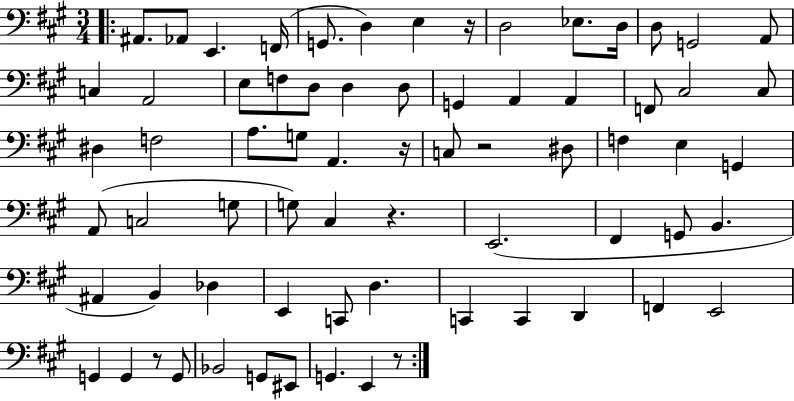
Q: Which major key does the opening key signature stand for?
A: A major